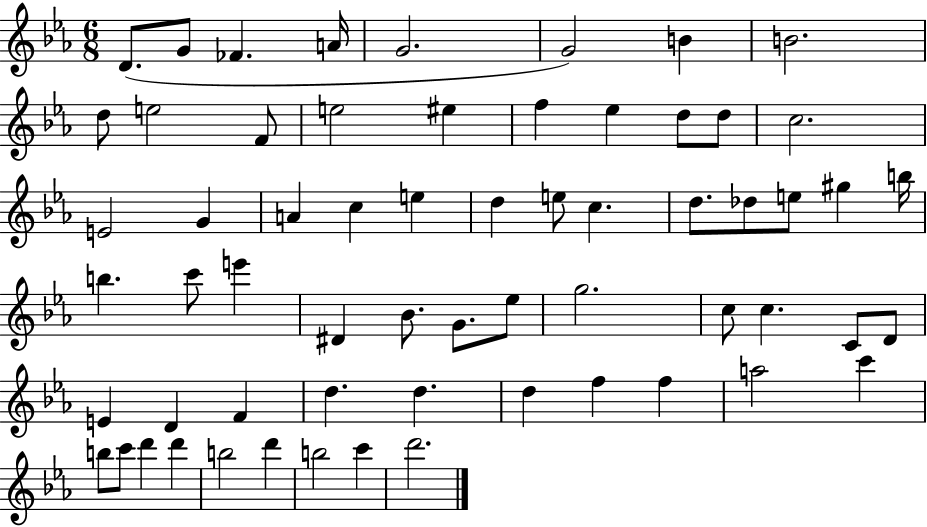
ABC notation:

X:1
T:
M:6/8
L:1/8
K:Eb
(D3/2 G _F3 =A/2 | G6 | G4) =B2 | =B6 |
d =e4 F | =e4 ^e2 | f2 e2 d d | c6 |
=E4 G2 | =A2 c2 =e2 | d2 =e c3 | d3/2 _d =e ^g2 =b/2 |
=b3 c' =e'2 | ^D2 B3/2 G3/2 e | g6 | c c3 C D |
=E2 D2 F2 | d3 d3 | d2 f2 f2 | =a4 c'2 |
=b c' d'2 d'2 | =b4 d'2 | =b4 c'2 | d'6 |]